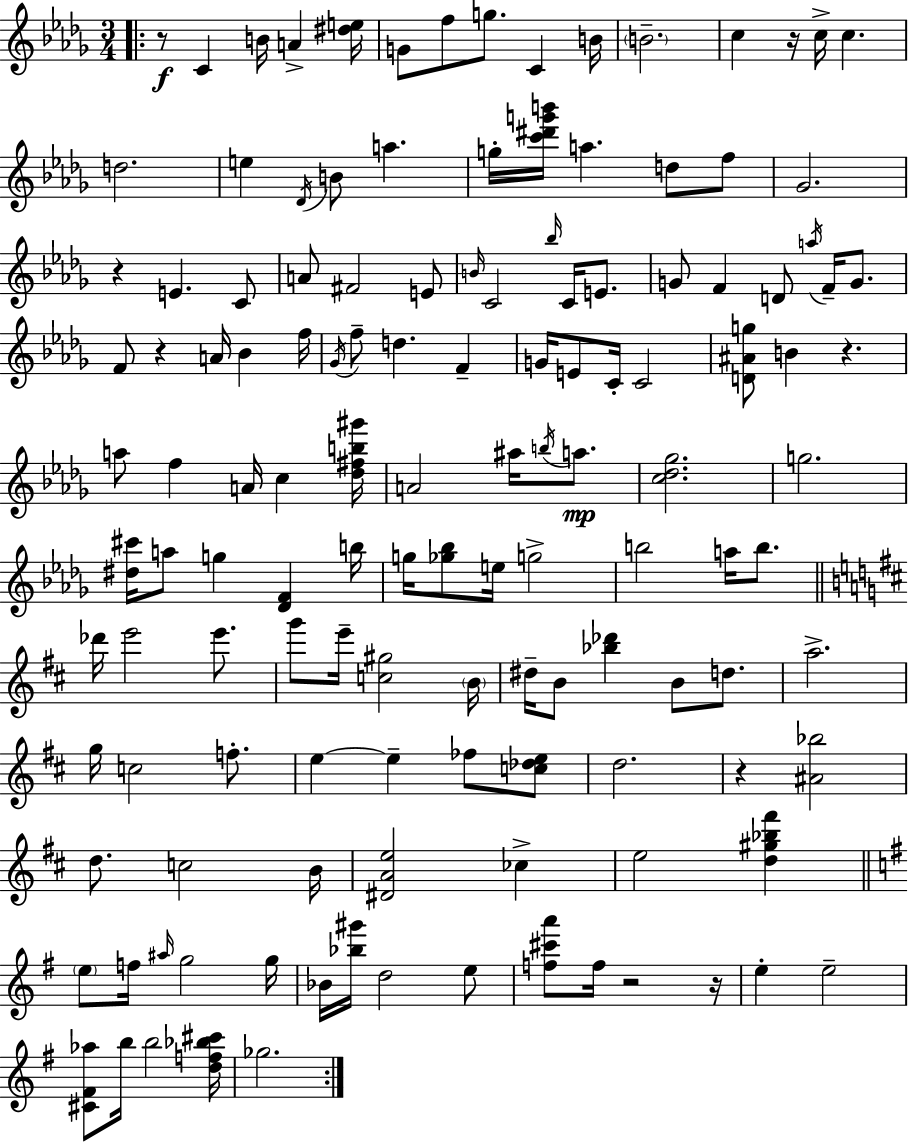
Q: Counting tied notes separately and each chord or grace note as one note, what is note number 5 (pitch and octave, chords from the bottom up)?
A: G4